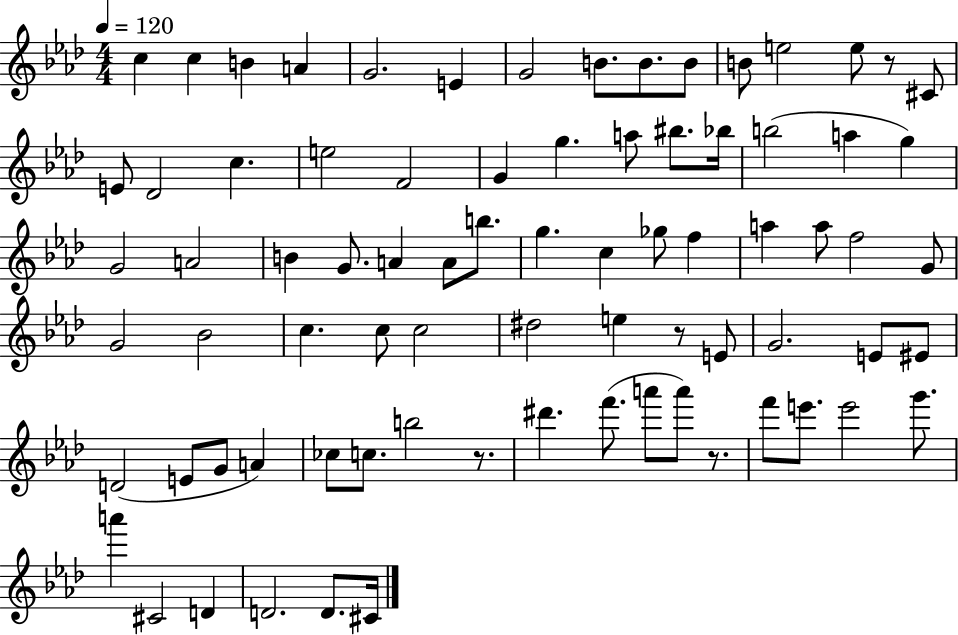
X:1
T:
M:4/4
L:1/8
Q:1/4=120
K:Ab
c2 c2 =B2 =A2 | G6 =E2 | G4 =B3/2 =B3/2 =B | =B =e4 =e z ^C |
=E D4 c3 | =e4 F4 | G2 g3 =a ^b3/2 _b/2 | (=b4 =a2 g2) |
G4 =A4 | =B2 G3/2 =A2 =A =b3/2 | g3 c2 _g f2 | =a2 =a f4 G |
G4 B4 | c3 c c4 | ^d4 =e2 z =E | G6 =E ^E |
(=D4 =E G =A2) | _c =c3/2 =b4 z3/2 | ^d'3 (f'3/2 =a' =a') z3/2 | f' =e'3/2 =e'4 g'3/2 |
=a'2 ^C4 =D2 | =D6 =D3/2 ^C/2 |]